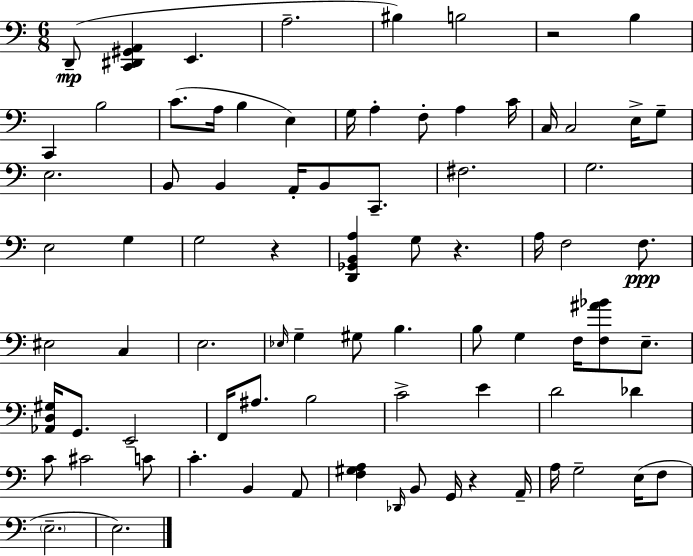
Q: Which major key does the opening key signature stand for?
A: C major